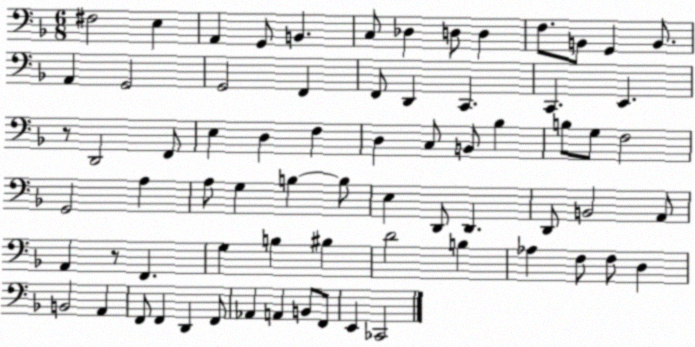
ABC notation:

X:1
T:
M:6/8
L:1/8
K:F clef=bass
^F,4 E,2 | A,,2 G,, =B,,3 | C, _D,2 =D, =D,2 | F,3/2 =B,, G,,2 =B,,3/2 |
A,,2 G,,4 | G,,4 F,,2 | F,, D,,2 C,,3 | C,,3 E,,3 |
z D,,4 F,, | E,2 D,2 F,2 | D,2 C, =B,, _B,2 | =B, G, F,4 |
G,,4 A,2 | A, G,2 =B,2- =B, | E,2 D,, D,,3 | D,, =B,,4 A,, |
A,,2 z F,,3 | G,2 =B,2 ^B,2 | D4 =B,2 | _A,2 F, F, D,2 |
=B,,4 A,,2 | F,, F,,2 D,,2 F,, | _A,,2 =A,,2 =B,, F,, | E,,2 _C,,4 |]